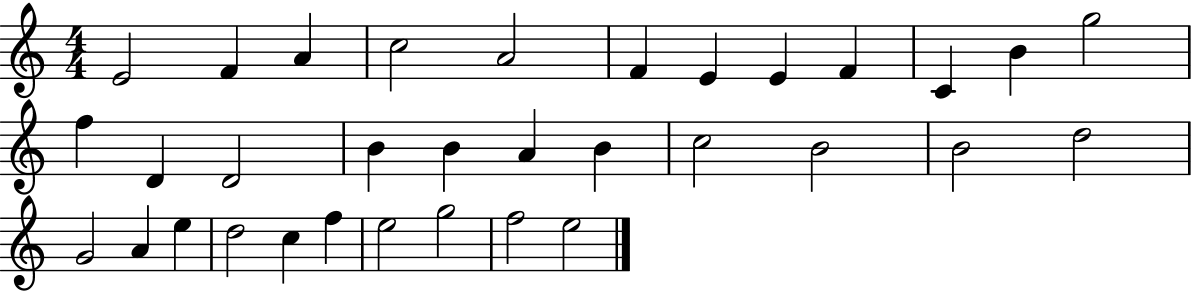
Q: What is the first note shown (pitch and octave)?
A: E4